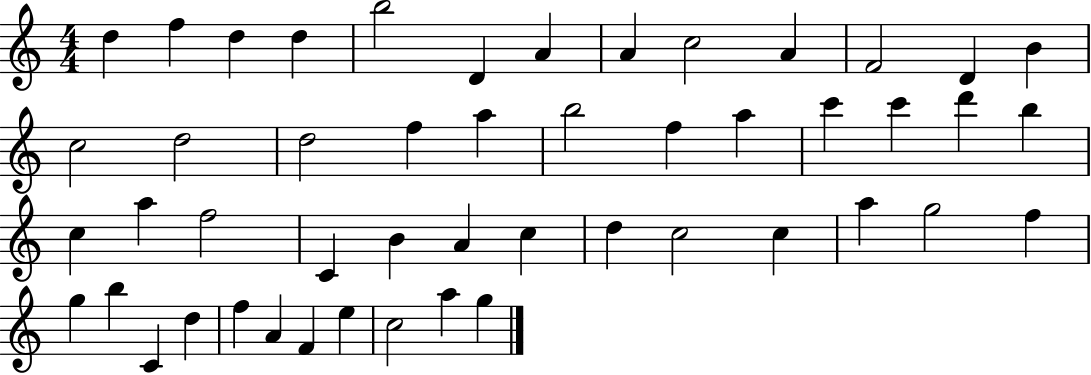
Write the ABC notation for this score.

X:1
T:
M:4/4
L:1/8
K:C
d2 f2 d2 d2 | b4 D2 A2 | A2 c4 A2 | F4 D2 B2 |
c4 d4 | d4 f2 a2 | b4 f2 a2 | c'2 c'2 d'2 b2 |
c2 a2 f4 | C2 B2 A2 c2 | d2 c4 c2 | a2 g4 f2 |
g2 b2 C2 d2 | f2 A2 F2 e2 | c4 a2 g2 |]